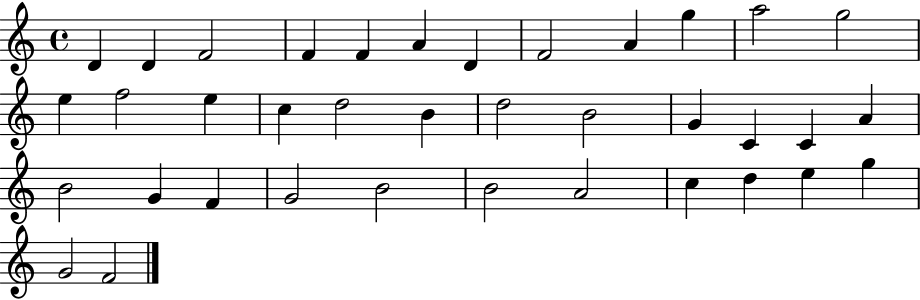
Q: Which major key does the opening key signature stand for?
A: C major